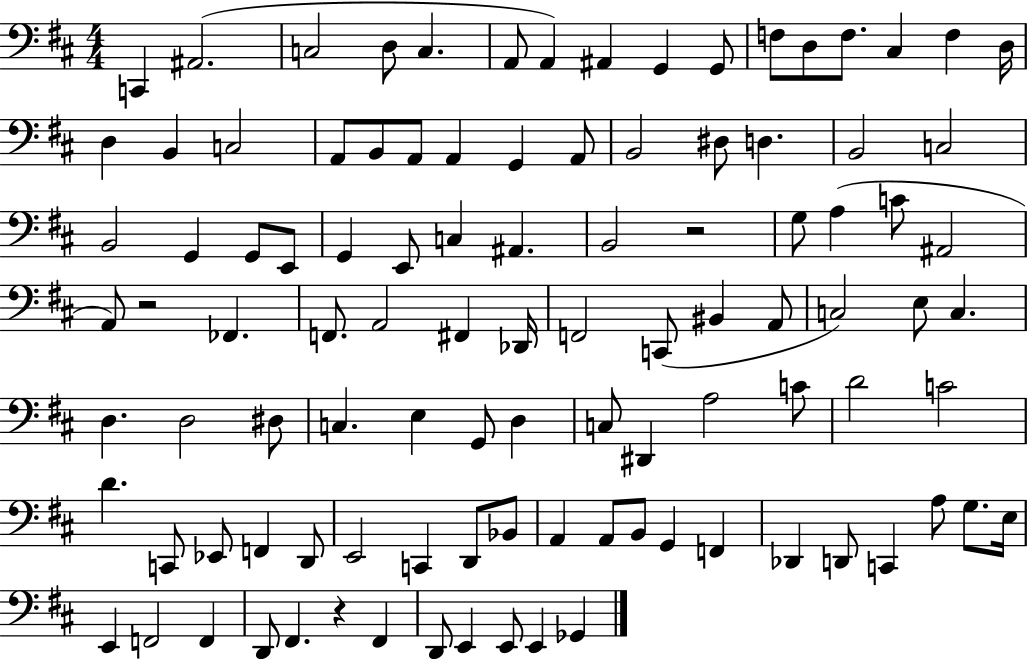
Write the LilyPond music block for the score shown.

{
  \clef bass
  \numericTimeSignature
  \time 4/4
  \key d \major
  c,4 ais,2.( | c2 d8 c4. | a,8 a,4) ais,4 g,4 g,8 | f8 d8 f8. cis4 f4 d16 | \break d4 b,4 c2 | a,8 b,8 a,8 a,4 g,4 a,8 | b,2 dis8 d4. | b,2 c2 | \break b,2 g,4 g,8 e,8 | g,4 e,8 c4 ais,4. | b,2 r2 | g8 a4( c'8 ais,2 | \break a,8) r2 fes,4. | f,8. a,2 fis,4 des,16 | f,2 c,8( bis,4 a,8 | c2) e8 c4. | \break d4. d2 dis8 | c4. e4 g,8 d4 | c8 dis,4 a2 c'8 | d'2 c'2 | \break d'4. c,8 ees,8 f,4 d,8 | e,2 c,4 d,8 bes,8 | a,4 a,8 b,8 g,4 f,4 | des,4 d,8 c,4 a8 g8. e16 | \break e,4 f,2 f,4 | d,8 fis,4. r4 fis,4 | d,8 e,4 e,8 e,4 ges,4 | \bar "|."
}